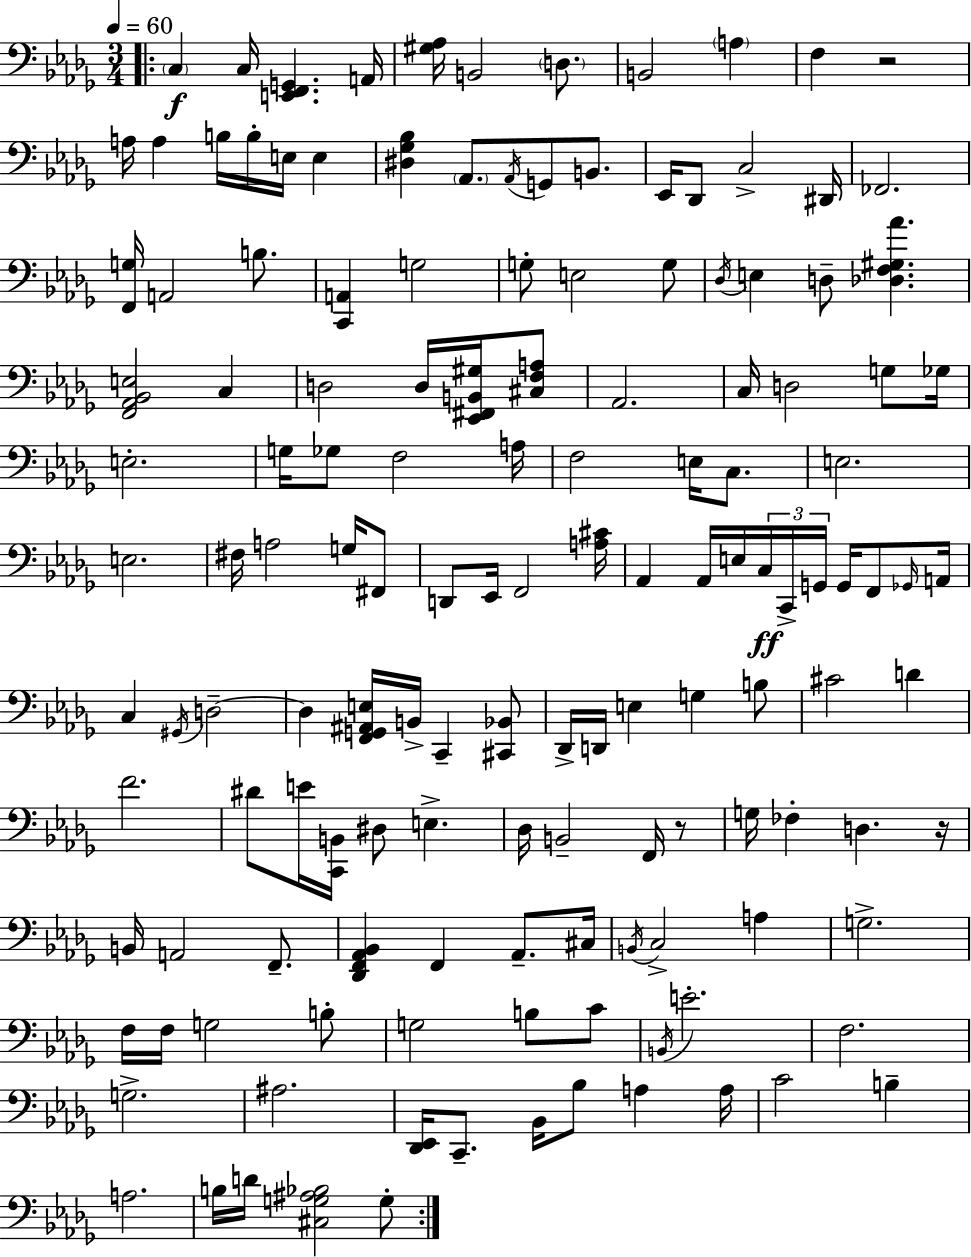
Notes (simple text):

C3/q C3/s [E2,F2,G2]/q. A2/s [G#3,Ab3]/s B2/h D3/e. B2/h A3/q F3/q R/h A3/s A3/q B3/s B3/s E3/s E3/q [D#3,Gb3,Bb3]/q Ab2/e. {Ab2/s} G2/e B2/e. Eb2/s Db2/e C3/h D#2/s Fb2/h. [F2,G3]/s A2/h B3/e. [C2,A2]/q G3/h G3/e E3/h G3/e {Db3/s} E3/q D3/e [Db3,F3,G#3,Ab4]/q. [F2,Ab2,Bb2,E3]/h C3/q D3/h D3/s [Eb2,F#2,B2,G#3]/s [C#3,F3,A3]/e Ab2/h. C3/s D3/h G3/e Gb3/s E3/h. G3/s Gb3/e F3/h A3/s F3/h E3/s C3/e. E3/h. E3/h. F#3/s A3/h G3/s F#2/e D2/e Eb2/s F2/h [A3,C#4]/s Ab2/q Ab2/s E3/s 3(C3/s C2/s G2/s) G2/s F2/e {Gb2/s} A2/s C3/q {G#2/s} D3/h D3/q [F2,G2,A#2,E3]/s B2/s C2/q [C#2,Bb2]/e Db2/s D2/s E3/q G3/q B3/e C#4/h D4/q F4/h. D#4/e E4/s [C2,B2]/s D#3/e E3/q. Db3/s B2/h F2/s R/e G3/s Fb3/q D3/q. R/s B2/s A2/h F2/e. [Db2,F2,Ab2,Bb2]/q F2/q Ab2/e. C#3/s {B2/s} C3/h A3/q G3/h. F3/s F3/s G3/h B3/e G3/h B3/e C4/e {B2/s} E4/h. F3/h. G3/h. A#3/h. [Db2,Eb2]/s C2/e. Bb2/s Bb3/e A3/q A3/s C4/h B3/q A3/h. B3/s D4/s [C#3,G3,A#3,Bb3]/h G3/e